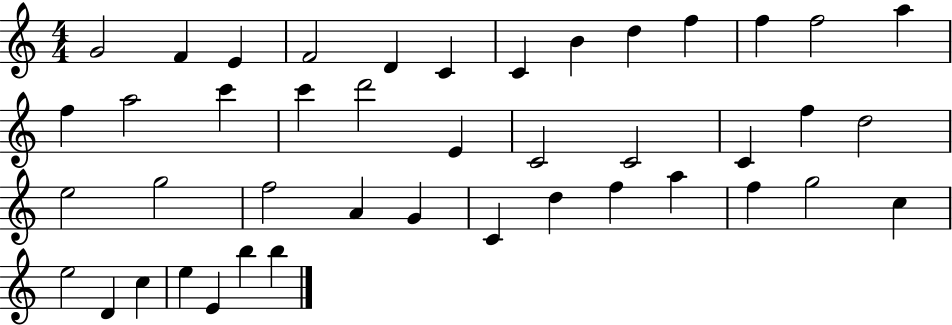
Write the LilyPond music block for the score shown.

{
  \clef treble
  \numericTimeSignature
  \time 4/4
  \key c \major
  g'2 f'4 e'4 | f'2 d'4 c'4 | c'4 b'4 d''4 f''4 | f''4 f''2 a''4 | \break f''4 a''2 c'''4 | c'''4 d'''2 e'4 | c'2 c'2 | c'4 f''4 d''2 | \break e''2 g''2 | f''2 a'4 g'4 | c'4 d''4 f''4 a''4 | f''4 g''2 c''4 | \break e''2 d'4 c''4 | e''4 e'4 b''4 b''4 | \bar "|."
}